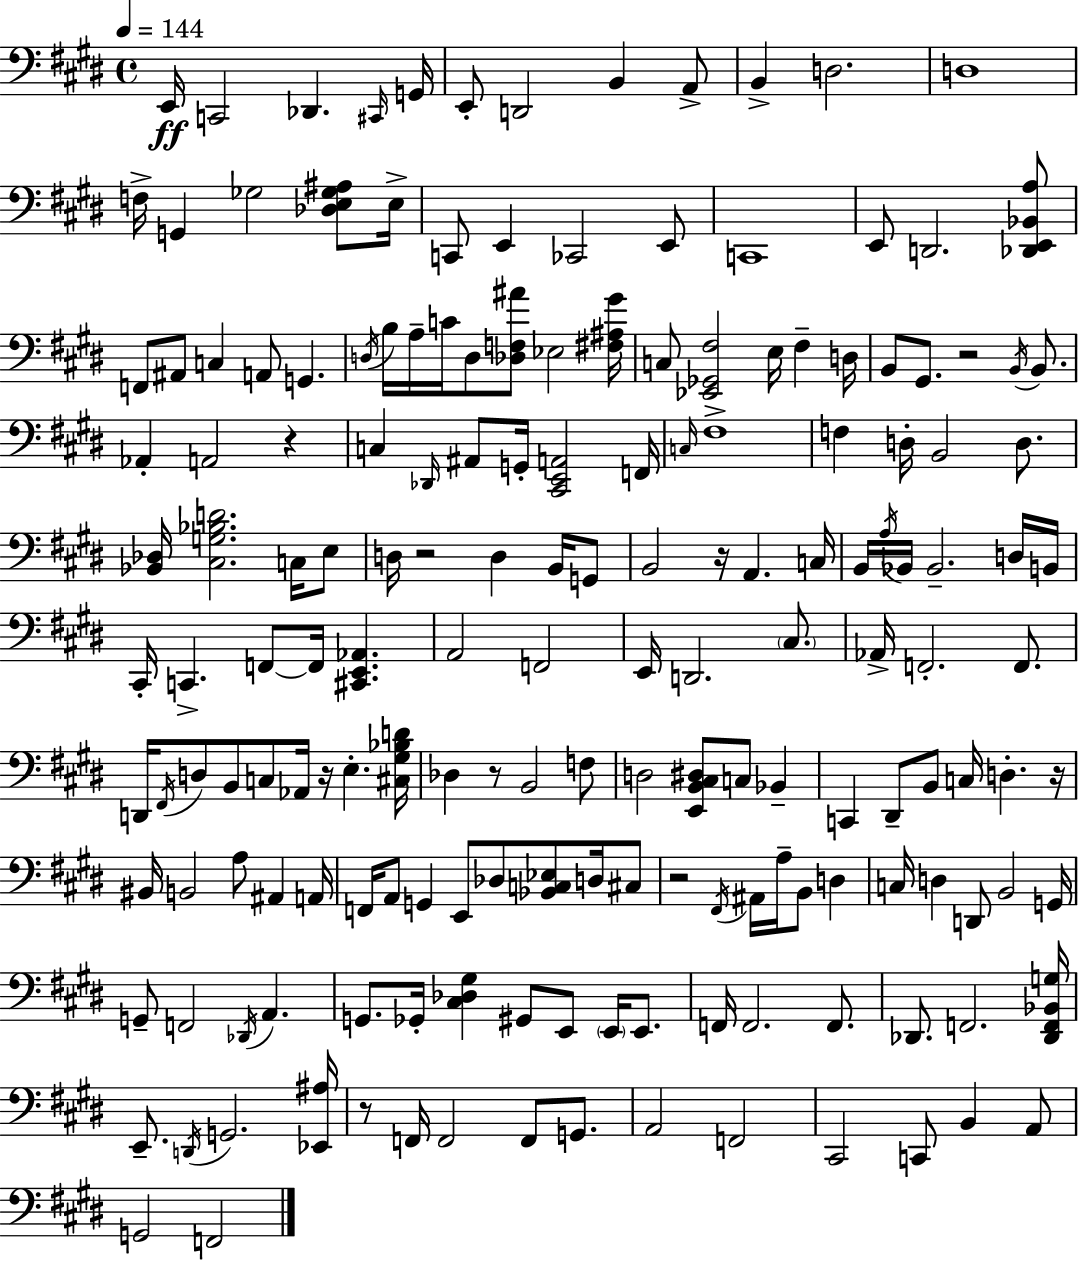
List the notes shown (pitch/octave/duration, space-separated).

E2/s C2/h Db2/q. {C#2/s} G2/s E2/e D2/h B2/q A2/e B2/q D3/h. D3/w F3/s G2/q Gb3/h [Db3,E3,Gb3,A#3]/e E3/s C2/e E2/q Cb2/h E2/e C2/w E2/e D2/h. [Db2,E2,Bb2,A3]/e F2/e A#2/e C3/q A2/e G2/q. {D3/s} B3/s A3/s C4/s D3/e [Db3,F3,A#4]/e Eb3/h [F#3,A#3,G#4]/s C3/e [Eb2,Gb2,F#3]/h E3/s F#3/q D3/s B2/e G#2/e. R/h {B2/s} B2/e. Ab2/q A2/h R/q C3/q {Db2/s} A#2/e G2/s [C#2,E2,A2]/h F2/s {C3/s} F#3/w F3/q D3/s B2/h D3/e. [Bb2,Db3]/s [C#3,G3,Bb3,D4]/h. C3/s E3/e D3/s R/h D3/q B2/s G2/e B2/h R/s A2/q. C3/s B2/s {A3/s} Bb2/s Bb2/h. D3/s B2/s C#2/s C2/q. F2/e F2/s [C#2,E2,Ab2]/q. A2/h F2/h E2/s D2/h. C#3/e. Ab2/s F2/h. F2/e. D2/s {F#2/s} D3/e B2/e C3/e Ab2/s R/s E3/q. [C#3,G#3,Bb3,D4]/s Db3/q R/e B2/h F3/e D3/h [E2,B2,C#3,D#3]/e C3/e Bb2/q C2/q D#2/e B2/e C3/s D3/q. R/s B#2/s B2/h A3/e A#2/q A2/s F2/s A2/e G2/q E2/e Db3/e [Bb2,C3,Eb3]/e D3/s C#3/e R/h {F#2/s} A#2/s A3/s B2/e D3/q C3/s D3/q D2/e B2/h G2/s G2/e F2/h {Db2/s} A2/q. G2/e. Gb2/s [C#3,Db3,G#3]/q G#2/e E2/e E2/s E2/e. F2/s F2/h. F2/e. Db2/e. F2/h. [Db2,F2,Bb2,G3]/s E2/e. {D2/s} G2/h. [Eb2,A#3]/s R/e F2/s F2/h F2/e G2/e. A2/h F2/h C#2/h C2/e B2/q A2/e G2/h F2/h